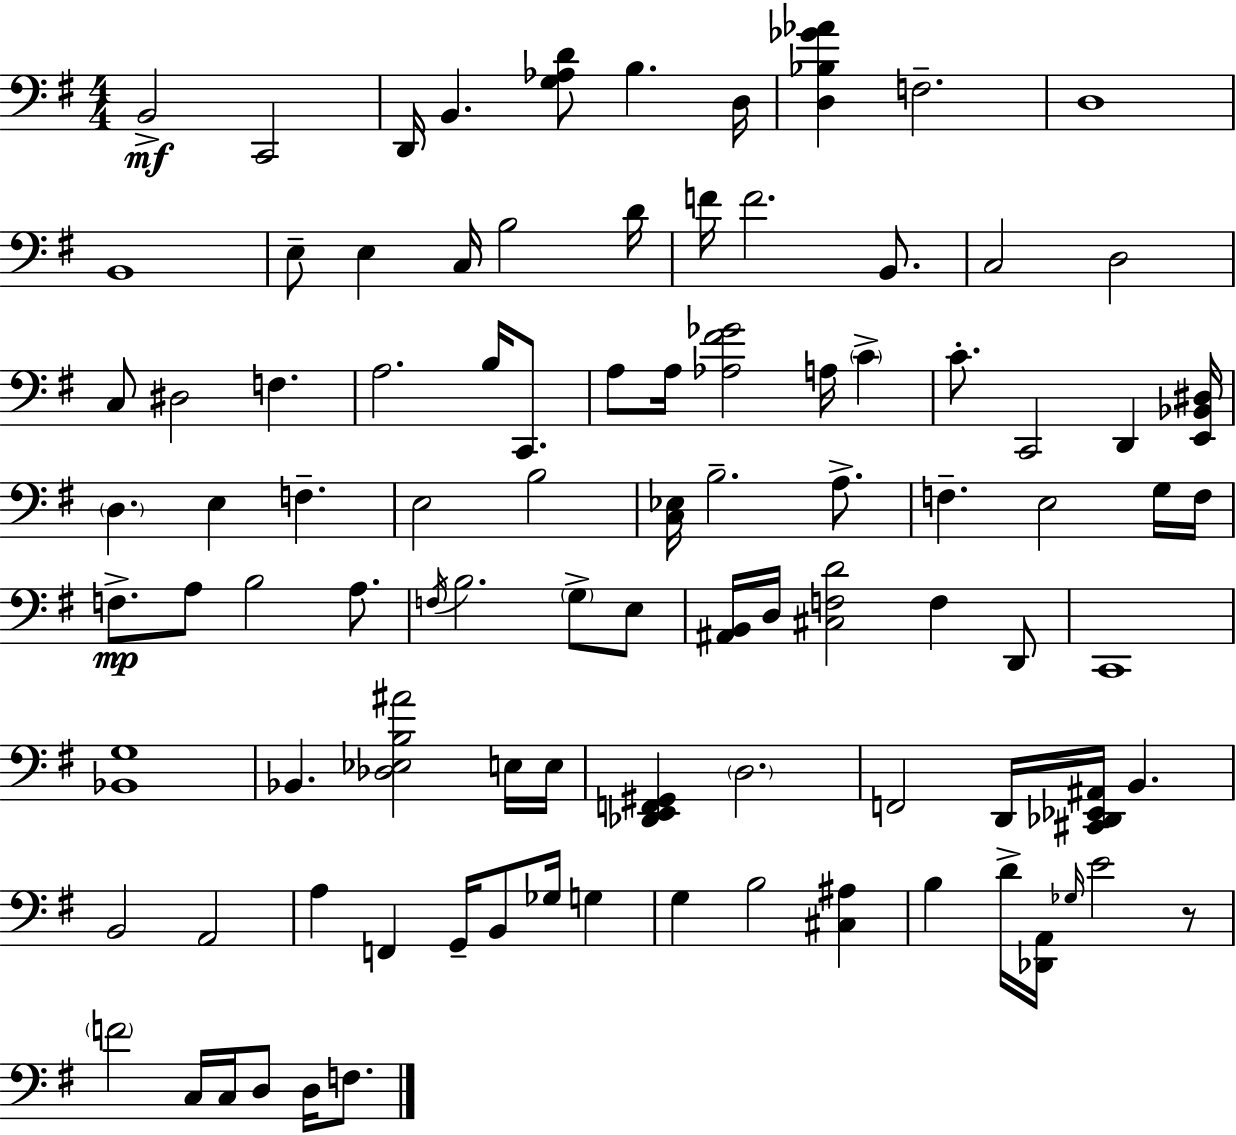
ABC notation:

X:1
T:
M:4/4
L:1/8
K:Em clef=bass
!mf!!accent!B,,4 C,,4 | D,,/2 B,,3 [G,_A,D] B,3 D,/2 | [D,_B,_G_A]2 !tenuto!=F,6 | D,8 |
B,,8 | !tenuto!E, E,2 C,/2 B,4 D/2 | =F/2 =F6 B,,3/2 | C,4 D,4 |
C, ^D,4 =F,3 | A,6 B,/2 C,,3/2 | A, A,/2 [_A,F_G]4 =A,/2 !accent!C2 | .C3/2 C,,4 D,,2 [E,,_B,,^D,]/2 |
D,3 E,2 !tenuto!=F,3 | E,4 B,4 | [C,_E,]/2 !tenuto!B,6 !accent!A,3/2 | !tenuto!=F,3 E,4 G,/2 =F,/2 |
!mp!!accent!=F,3/2 A, B,4 A,3/2 | {/=F,/2} B,6 !accent!G, E, | [^A,,B,,]/2 D,/2 [^C,=F,D]4 =F,2 D,, | C,,8 |
[_B,,G,]8 | _B,,3 [_D,_E,=B,^A]4 =E,/2 =E,/2 | [_D,,E,,=F,,^G,,]2 =D,6 | =F,,4 D,,/2 [^C,,_D,,_E,,^A,,]/2 B,,3 |
B,,4 A,,4 | A,2 =F,,2 !tenuto!G,,/2 B,, _G,/2 =G,2 | G,2 B,4 [^C,^A,]2 | B,2 !accent!D/2 [_D,,A,,]/2 {_G,/2} E4 z |
=F4 C,/2 C,/2 D, D,/2 =F,3/2 |]